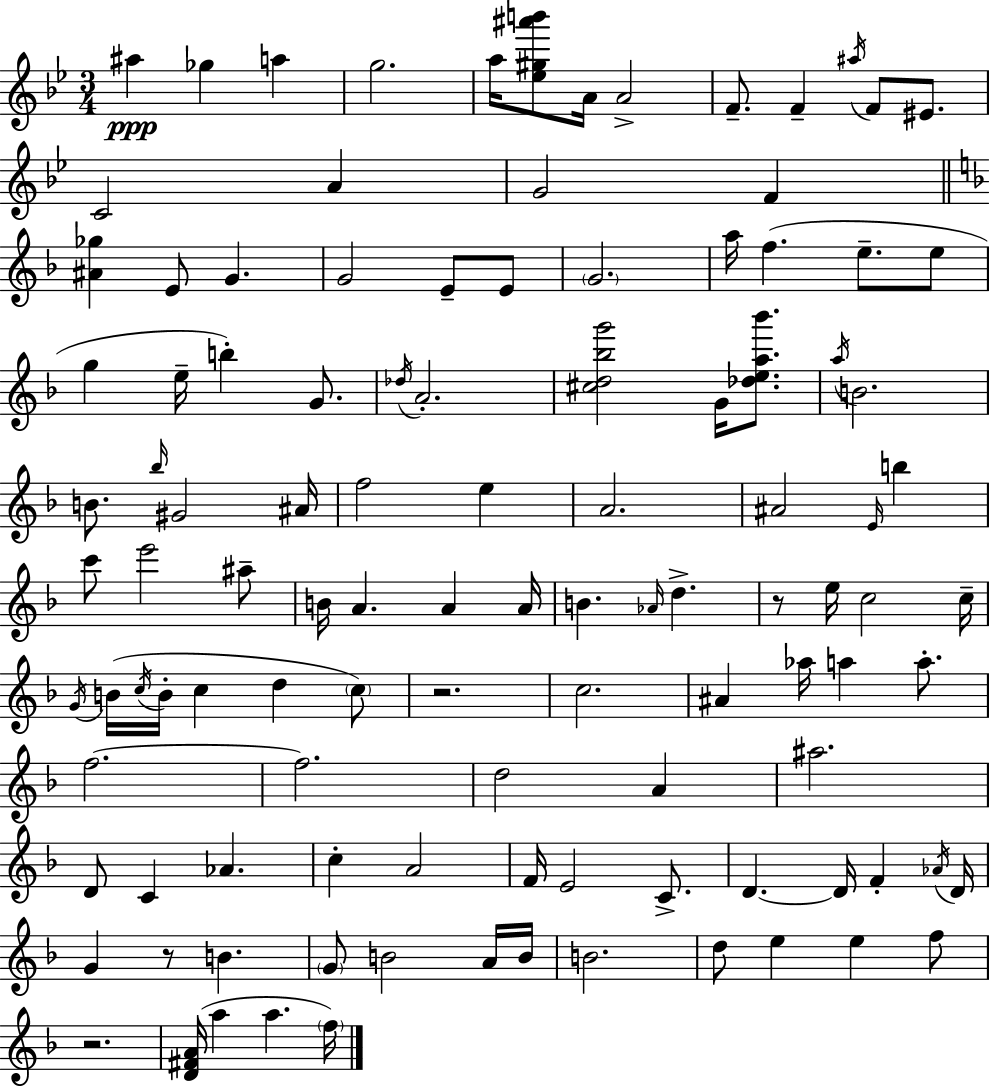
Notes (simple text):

A#5/q Gb5/q A5/q G5/h. A5/s [Eb5,G#5,A#6,B6]/e A4/s A4/h F4/e. F4/q {A#5/s} F4/e E#4/e. C4/h A4/q G4/h F4/q [A#4,Gb5]/q E4/e G4/q. G4/h E4/e E4/e G4/h. A5/s F5/q. E5/e. E5/e G5/q E5/s B5/q G4/e. {Db5/s} A4/h. [C#5,D5,Bb5,G6]/h G4/s [Db5,E5,A5,Bb6]/e. {A5/s} B4/h. B4/e. {Bb5/s} G#4/h A#4/s F5/h E5/q A4/h. A#4/h {E4/s} B5/q C6/e E6/h A#5/e B4/s A4/q. A4/q A4/s B4/q. {Ab4/s} D5/q. R/e E5/s C5/h C5/s {G4/s} B4/s {C5/s} B4/s C5/q D5/q C5/e R/h. C5/h. A#4/q Ab5/s A5/q A5/e. F5/h. F5/h. D5/h A4/q A#5/h. D4/e C4/q Ab4/q. C5/q A4/h F4/s E4/h C4/e. D4/q. D4/s F4/q {Ab4/s} D4/s G4/q R/e B4/q. G4/e B4/h A4/s B4/s B4/h. D5/e E5/q E5/q F5/e R/h. [D4,F#4,A4]/s A5/q A5/q. F5/s